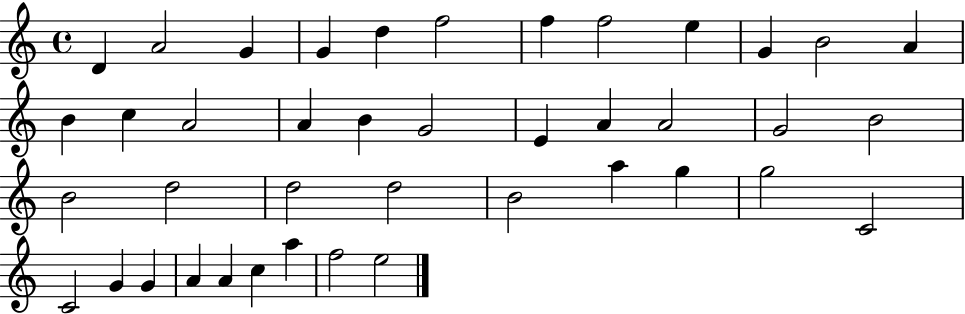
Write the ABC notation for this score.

X:1
T:
M:C
L:1/8
K:C
D2 A4 G2 | G2 d2 f4 | f2 f4 e2 | G2 B4 A2 |
B2 c2 A4 | A2 B2 G4 | E2 A2 A4 | G4 B4 |
B4 d4 | d4 d4 | B4 a2 g2 | g4 C4 |
C4 G2 G2 | A2 A2 c2 a2 | f4 e4 |]